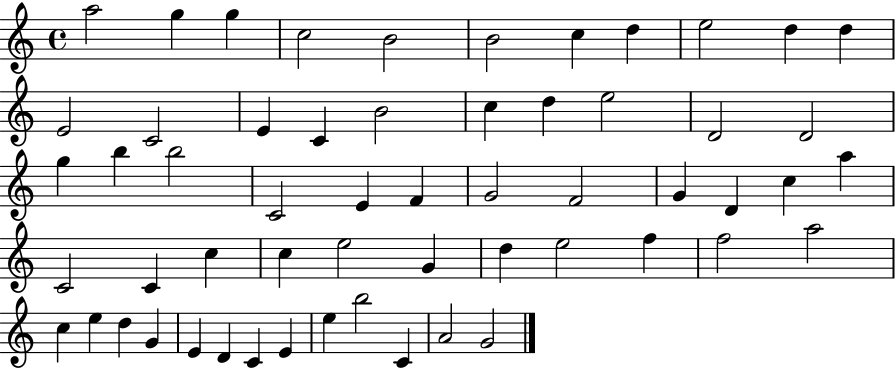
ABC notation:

X:1
T:
M:C
L:1/8
K:C
a4 g2 g2 | c4 B4 | B4 c2 d2 | e4 d2 d2 |
E4 C4 | E2 C2 B4 | c2 d2 e4 | D4 D4 |
g2 b2 b4 | C4 E2 F2 | G4 F4 | G2 D2 c2 a2 |
C4 C2 c2 | c2 e4 G2 | d2 e4 f2 | f4 a4 |
c2 e2 d2 G2 | E2 D2 C2 E2 | e2 b4 C2 | A4 G4 |]